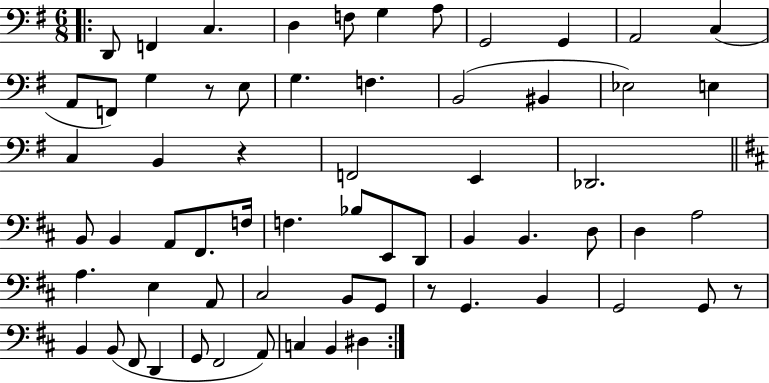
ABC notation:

X:1
T:
M:6/8
L:1/8
K:G clef=bass
|: D,, =F,,2 C,3 | D,2 =F, G,2 A, | G,,4 G,,2 | A,,4 (C,2 |
A,, =F,,) G,2 z E, | G,3 =F,3 | (B,,4 ^B,,2 | _E,4) =E,2 |
C,2 B,,2 z2 | =F,,4 E,,2 | _D,,6 ||
K:D clef=bass
B,, B,,2 A,, F,,3/2 =F,/2 | =F,3 _B, E,, D,, | B,,2 B,,3 D, | D,2 A,4 |
A,3 E,2 A,, | C,4 B,, G,, | z G,,3 B,,2 | G,,4 G,, z |
B,,2 (B,, F,, D,,2 | G,, F,,4 A,,) | =C,2 B,,2 ^D,2 :|